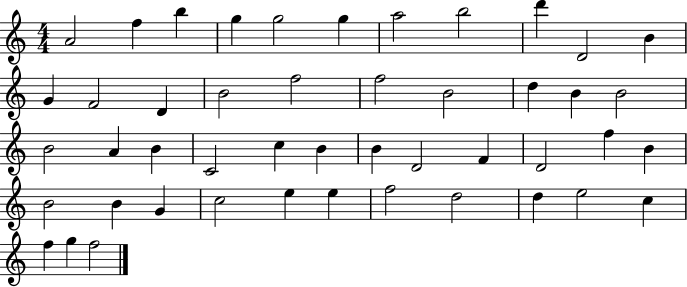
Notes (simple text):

A4/h F5/q B5/q G5/q G5/h G5/q A5/h B5/h D6/q D4/h B4/q G4/q F4/h D4/q B4/h F5/h F5/h B4/h D5/q B4/q B4/h B4/h A4/q B4/q C4/h C5/q B4/q B4/q D4/h F4/q D4/h F5/q B4/q B4/h B4/q G4/q C5/h E5/q E5/q F5/h D5/h D5/q E5/h C5/q F5/q G5/q F5/h